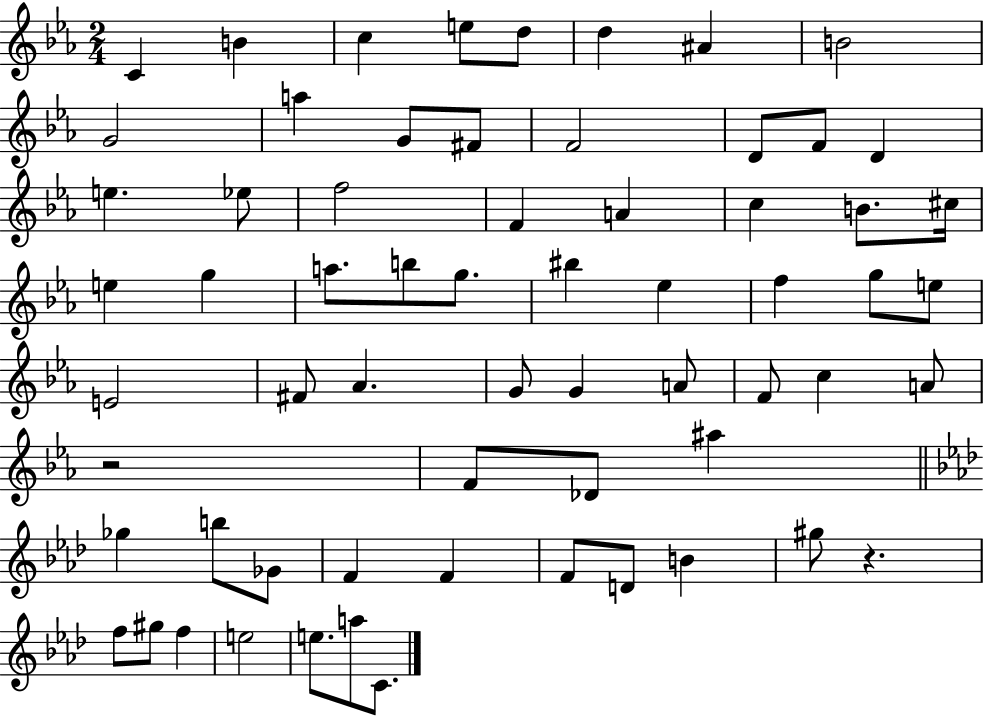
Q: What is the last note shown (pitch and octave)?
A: C4